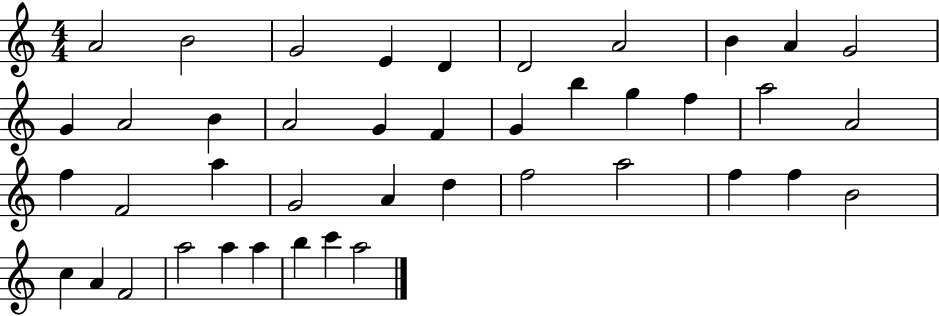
A4/h B4/h G4/h E4/q D4/q D4/h A4/h B4/q A4/q G4/h G4/q A4/h B4/q A4/h G4/q F4/q G4/q B5/q G5/q F5/q A5/h A4/h F5/q F4/h A5/q G4/h A4/q D5/q F5/h A5/h F5/q F5/q B4/h C5/q A4/q F4/h A5/h A5/q A5/q B5/q C6/q A5/h